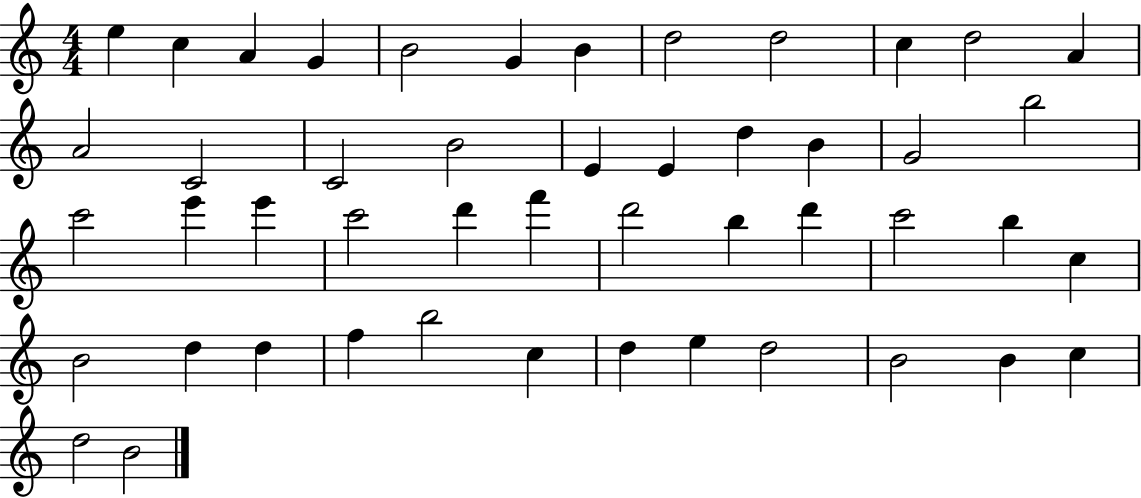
E5/q C5/q A4/q G4/q B4/h G4/q B4/q D5/h D5/h C5/q D5/h A4/q A4/h C4/h C4/h B4/h E4/q E4/q D5/q B4/q G4/h B5/h C6/h E6/q E6/q C6/h D6/q F6/q D6/h B5/q D6/q C6/h B5/q C5/q B4/h D5/q D5/q F5/q B5/h C5/q D5/q E5/q D5/h B4/h B4/q C5/q D5/h B4/h